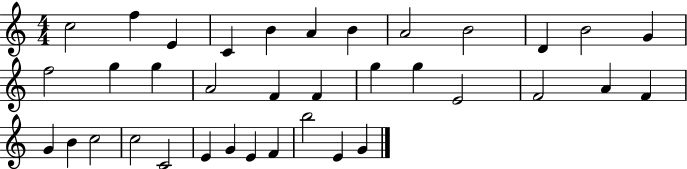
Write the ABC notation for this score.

X:1
T:
M:4/4
L:1/8
K:C
c4 f2 E2 | C2 B2 A2 B2 | A4 B4 | D2 B4 G2 |
f4 g2 g2 | A4 F2 F2 | g2 g2 E4 | F4 A2 F2 |
G2 B2 c4 | c4 C4 | E2 G2 E2 F2 | b4 E2 G2 |]